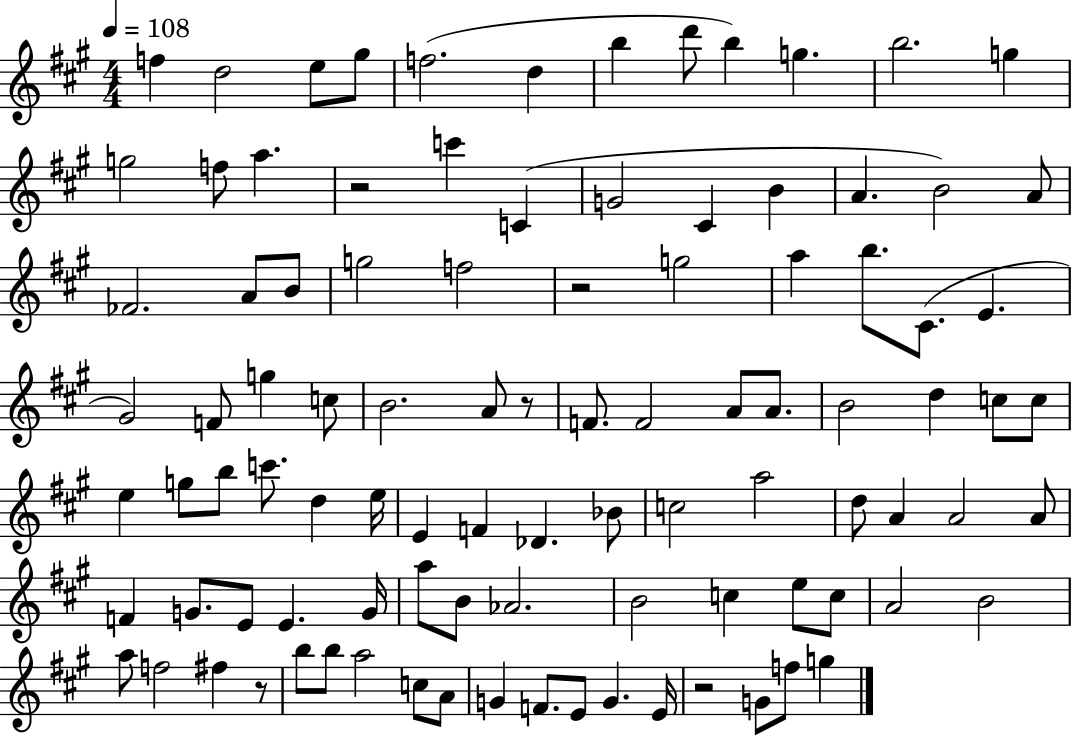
F5/q D5/h E5/e G#5/e F5/h. D5/q B5/q D6/e B5/q G5/q. B5/h. G5/q G5/h F5/e A5/q. R/h C6/q C4/q G4/h C#4/q B4/q A4/q. B4/h A4/e Fb4/h. A4/e B4/e G5/h F5/h R/h G5/h A5/q B5/e. C#4/e. E4/q. G#4/h F4/e G5/q C5/e B4/h. A4/e R/e F4/e. F4/h A4/e A4/e. B4/h D5/q C5/e C5/e E5/q G5/e B5/e C6/e. D5/q E5/s E4/q F4/q Db4/q. Bb4/e C5/h A5/h D5/e A4/q A4/h A4/e F4/q G4/e. E4/e E4/q. G4/s A5/e B4/e Ab4/h. B4/h C5/q E5/e C5/e A4/h B4/h A5/e F5/h F#5/q R/e B5/e B5/e A5/h C5/e A4/e G4/q F4/e. E4/e G4/q. E4/s R/h G4/e F5/e G5/q